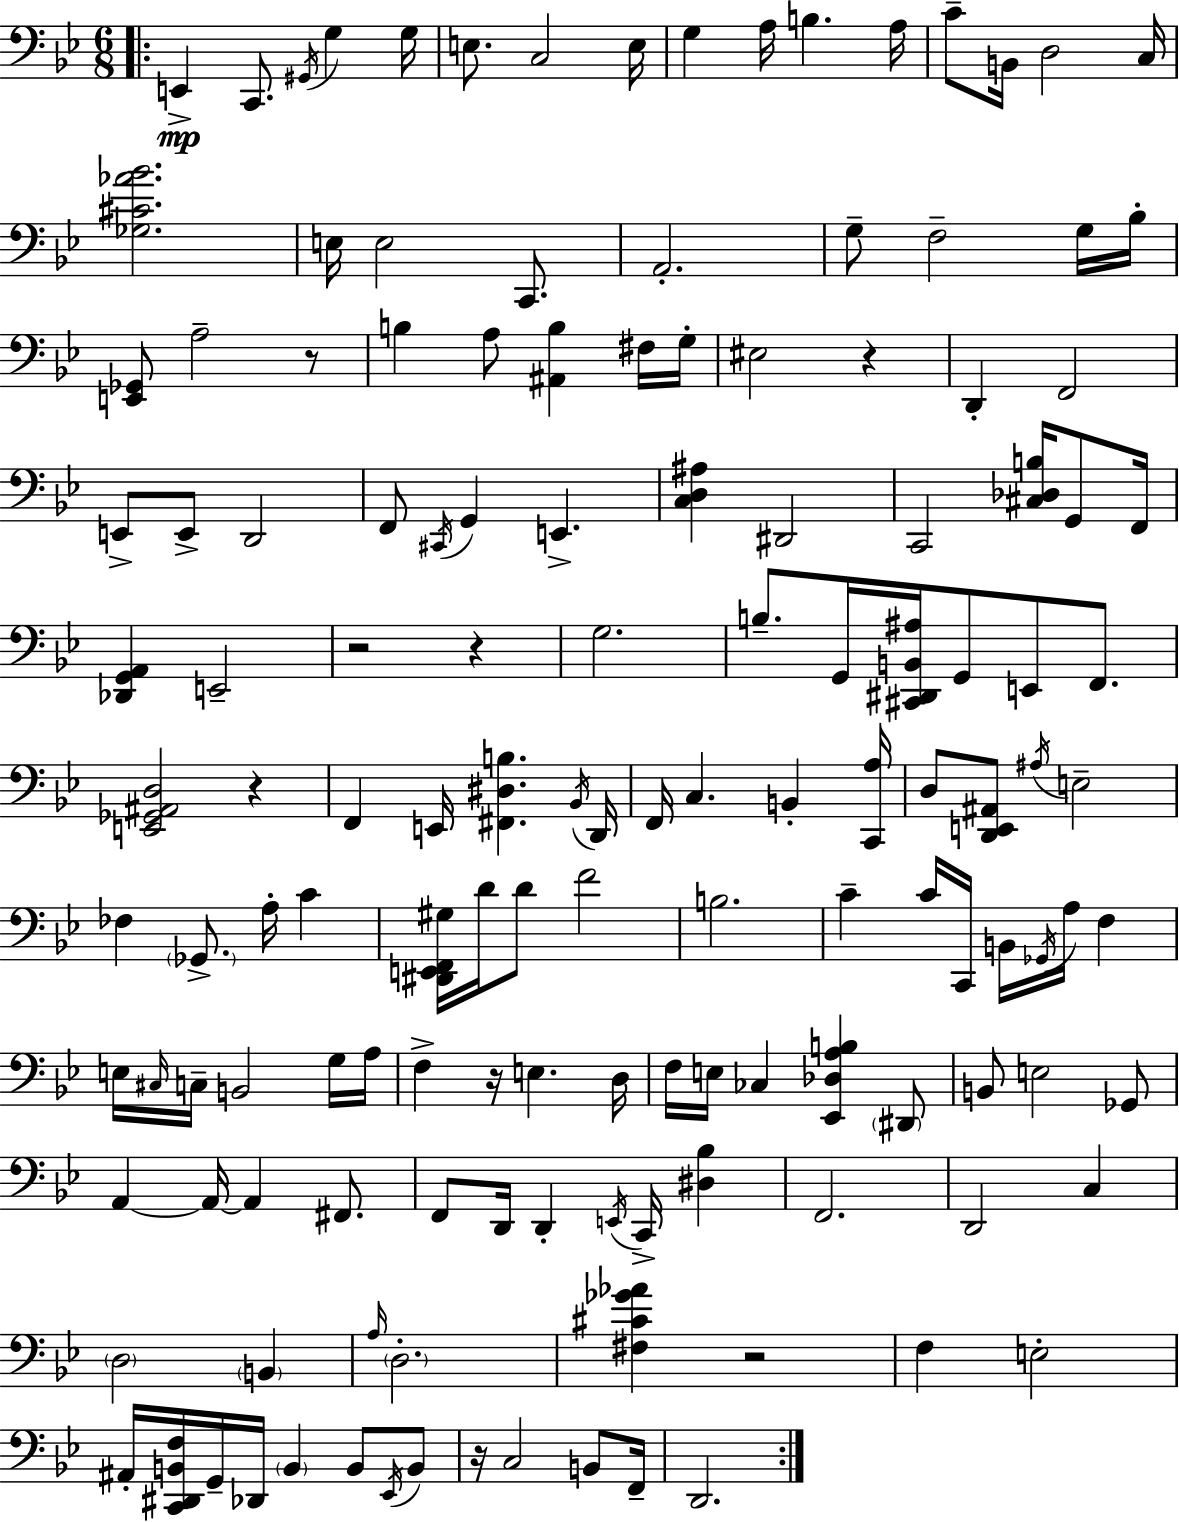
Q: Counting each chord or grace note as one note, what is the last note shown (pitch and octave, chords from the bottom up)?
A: D2